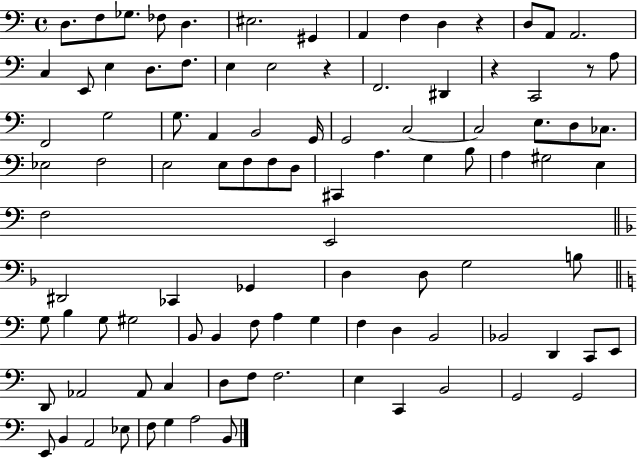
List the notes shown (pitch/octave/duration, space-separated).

D3/e. F3/e Gb3/e. Fb3/e D3/q. E#3/h. G#2/q A2/q F3/q D3/q R/q D3/e A2/e A2/h. C3/q E2/e E3/q D3/e. F3/e. E3/q E3/h R/q F2/h. D#2/q R/q C2/h R/e A3/e F2/h G3/h G3/e. A2/q B2/h G2/s G2/h C3/h C3/h E3/e. D3/e Cb3/e. Eb3/h F3/h E3/h E3/e F3/e F3/e D3/e C#2/q A3/q. G3/q B3/e A3/q G#3/h E3/q F3/h E2/h D#2/h Cb2/q Gb2/q D3/q D3/e G3/h B3/e G3/e B3/q G3/e G#3/h B2/e B2/q F3/e A3/q G3/q F3/q D3/q B2/h Bb2/h D2/q C2/e E2/e D2/e Ab2/h Ab2/e C3/q D3/e F3/e F3/h. E3/q C2/q B2/h G2/h G2/h E2/e B2/q A2/h Eb3/e F3/e G3/q A3/h B2/e